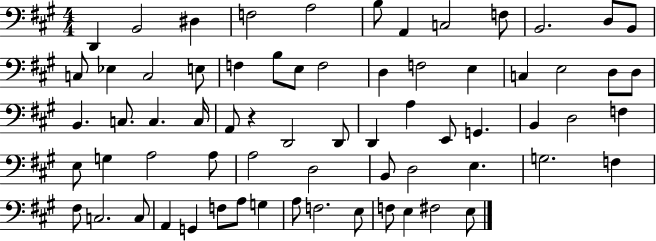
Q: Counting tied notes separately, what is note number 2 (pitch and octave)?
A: B2